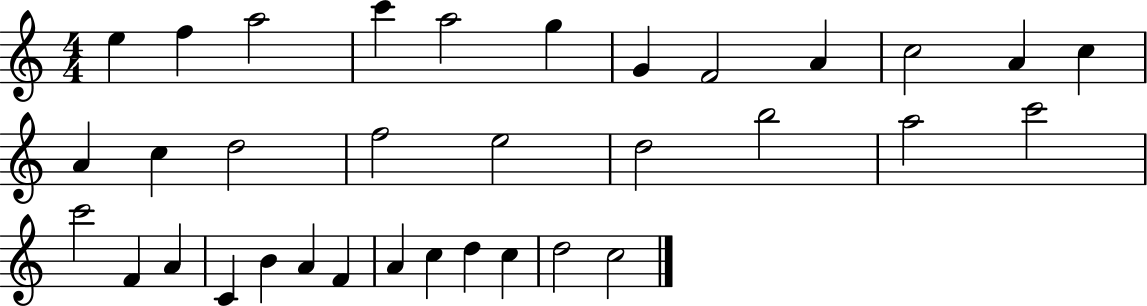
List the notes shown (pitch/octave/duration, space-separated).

E5/q F5/q A5/h C6/q A5/h G5/q G4/q F4/h A4/q C5/h A4/q C5/q A4/q C5/q D5/h F5/h E5/h D5/h B5/h A5/h C6/h C6/h F4/q A4/q C4/q B4/q A4/q F4/q A4/q C5/q D5/q C5/q D5/h C5/h